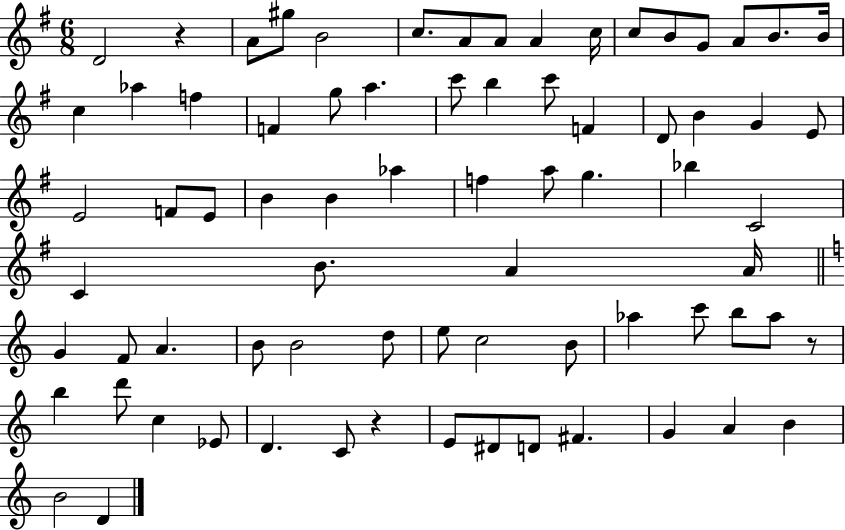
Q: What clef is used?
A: treble